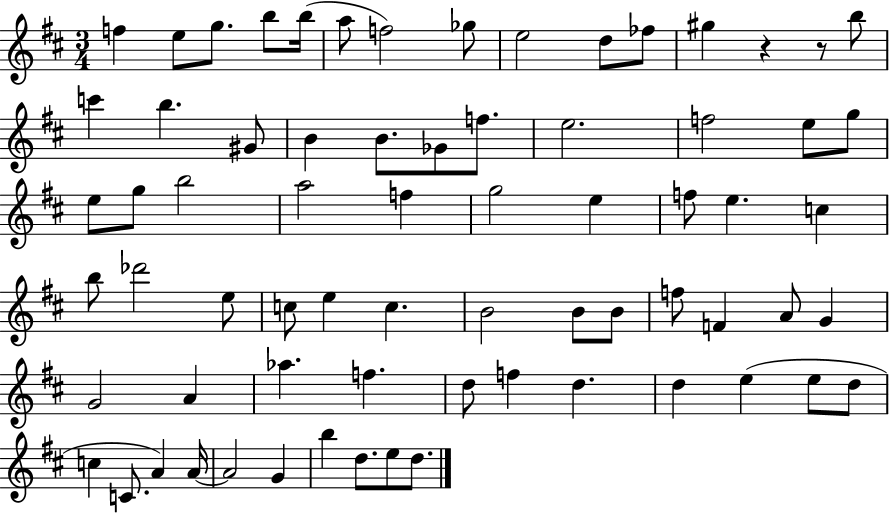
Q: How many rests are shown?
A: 2